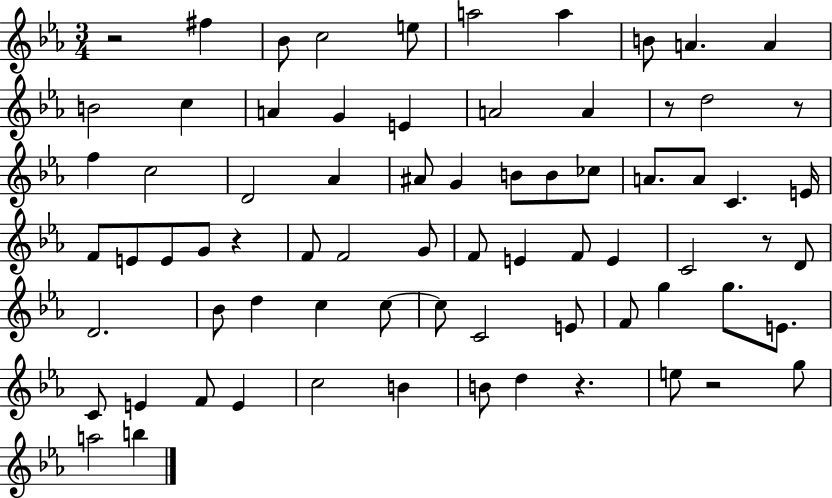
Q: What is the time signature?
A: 3/4